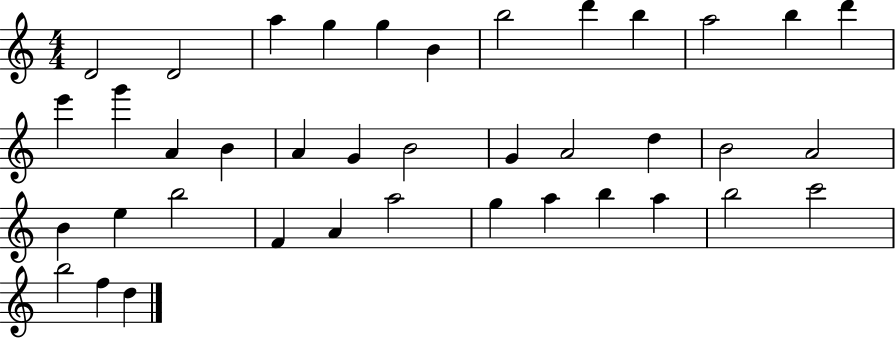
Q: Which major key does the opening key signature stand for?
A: C major